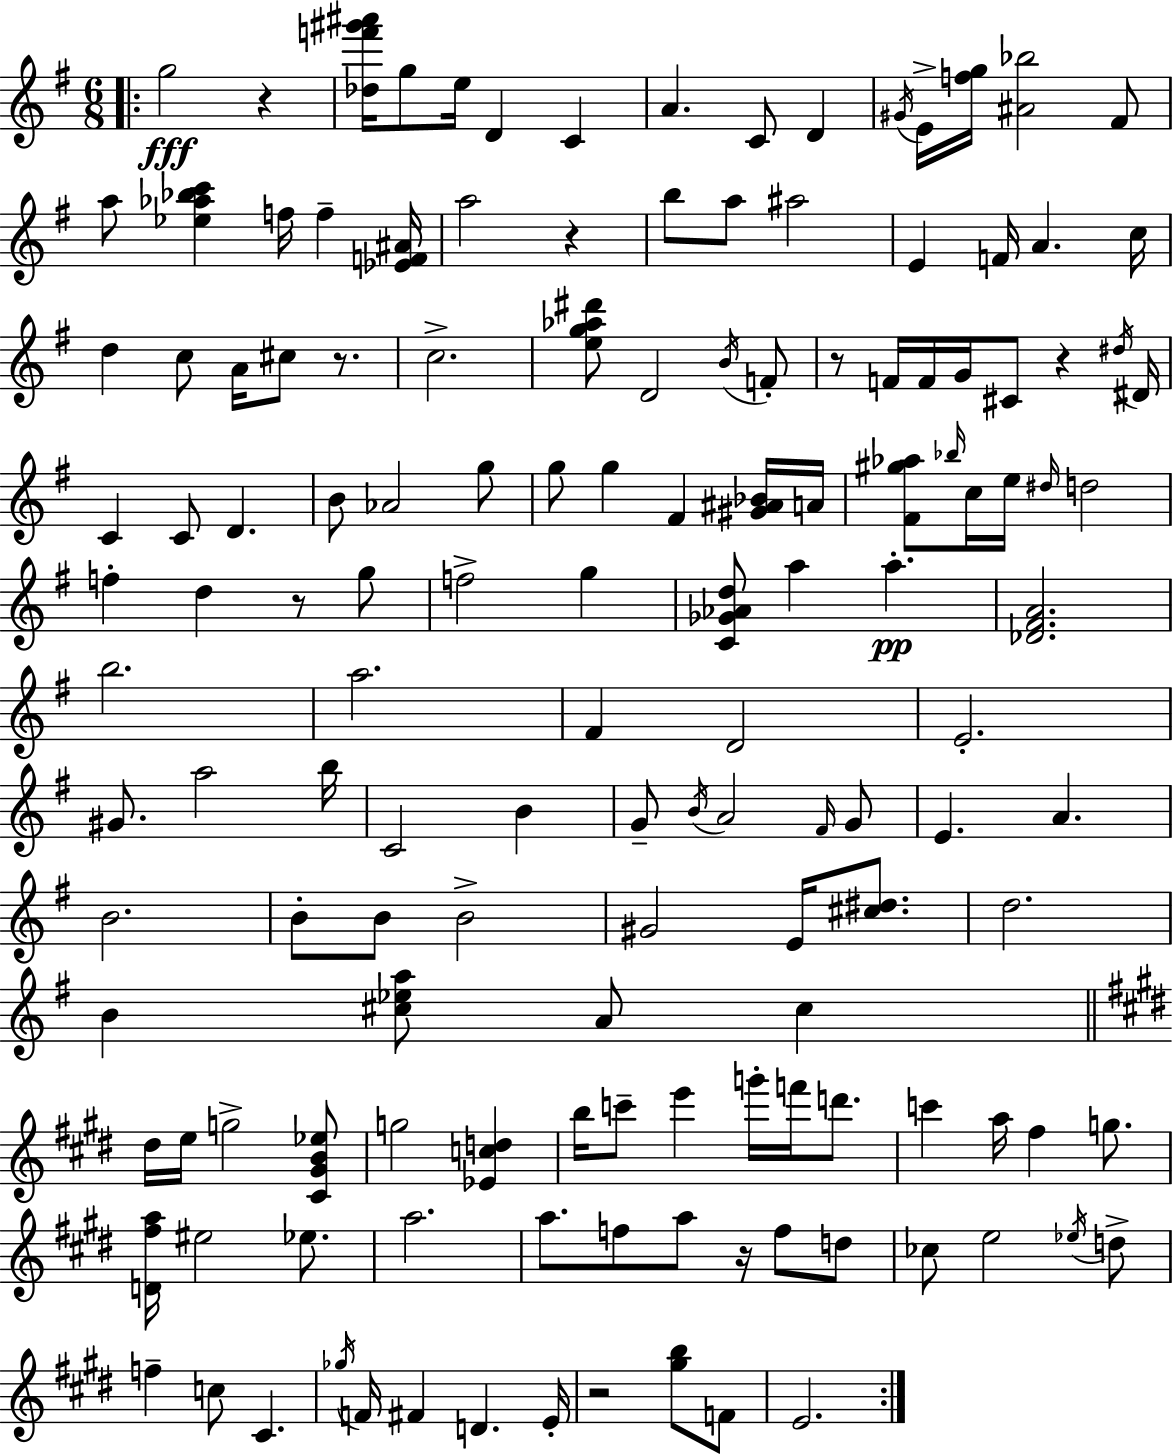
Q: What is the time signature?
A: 6/8